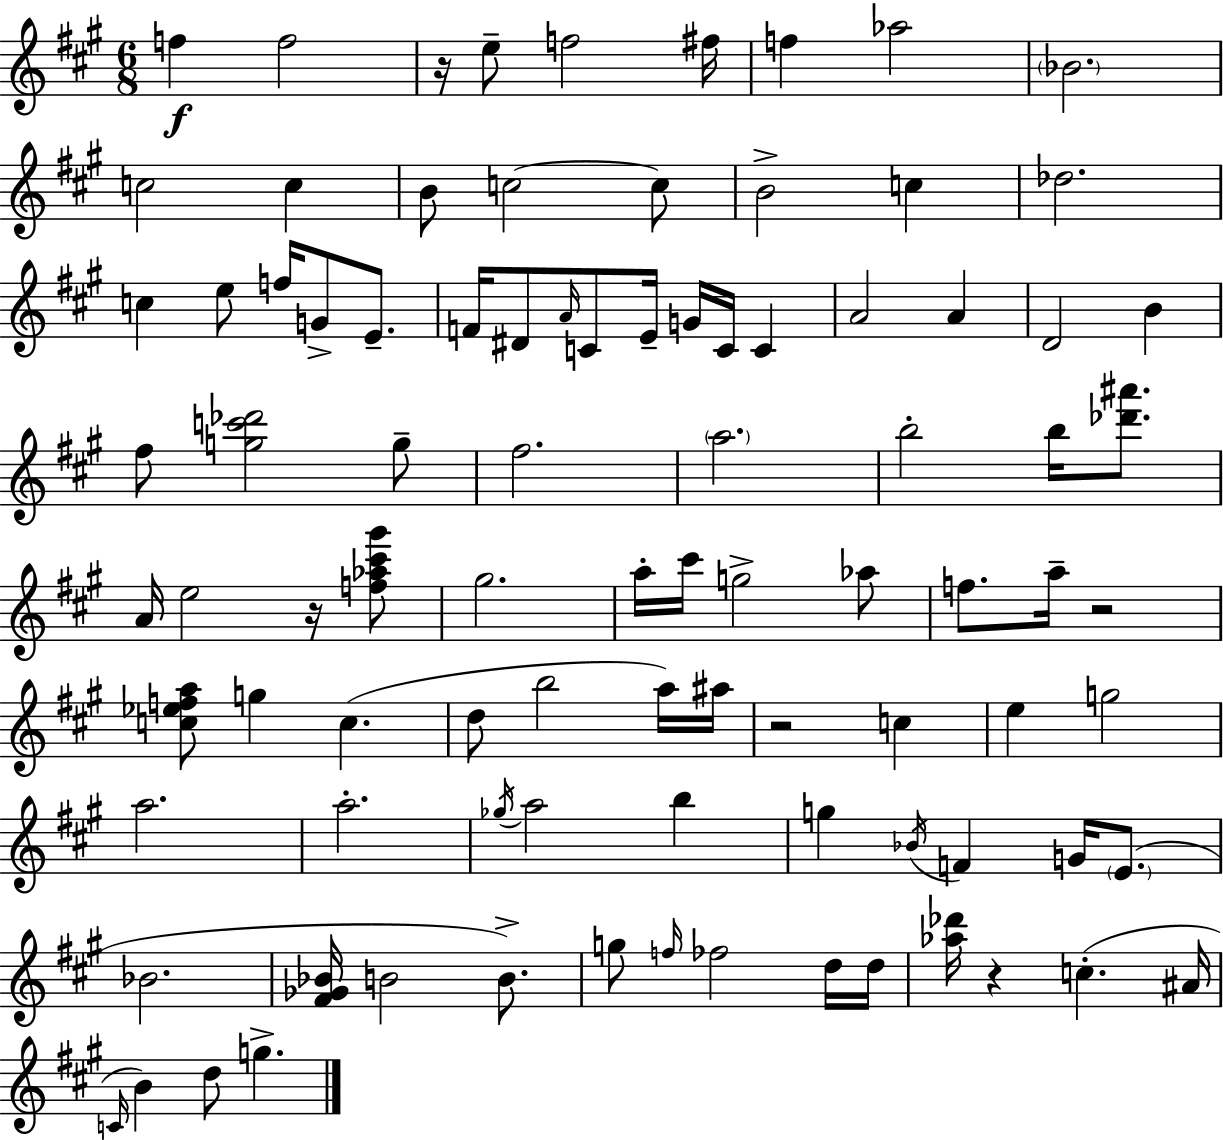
{
  \clef treble
  \numericTimeSignature
  \time 6/8
  \key a \major
  f''4\f f''2 | r16 e''8-- f''2 fis''16 | f''4 aes''2 | \parenthesize bes'2. | \break c''2 c''4 | b'8 c''2~ c''8 | b'2-> c''4 | des''2. | \break c''4 e''8 f''16 g'8-> e'8.-- | f'16 dis'8 \grace { a'16 } c'8 e'16-- g'16 c'16 c'4 | a'2 a'4 | d'2 b'4 | \break fis''8 <g'' c''' des'''>2 g''8-- | fis''2. | \parenthesize a''2. | b''2-. b''16 <des''' ais'''>8. | \break a'16 e''2 r16 <f'' aes'' cis''' gis'''>8 | gis''2. | a''16-. cis'''16 g''2-> aes''8 | f''8. a''16-- r2 | \break <c'' ees'' f'' a''>8 g''4 c''4.( | d''8 b''2 a''16) ais''16 | r2 c''4 | e''4 g''2 | \break a''2. | a''2.-. | \acciaccatura { ges''16 } a''2 b''4 | g''4 \acciaccatura { bes'16 } f'4 g'16 \parenthesize e'8.( | \break bes'2. | <fis' ges' bes'>16 b'2 b'8.->) | g''8 \grace { f''16 } fes''2 d''16 d''16 | <aes'' des'''>16 r4 c''4.-.( ais'16 | \break \grace { c'16 }) b'4 d''8 g''4.-> | \bar "|."
}